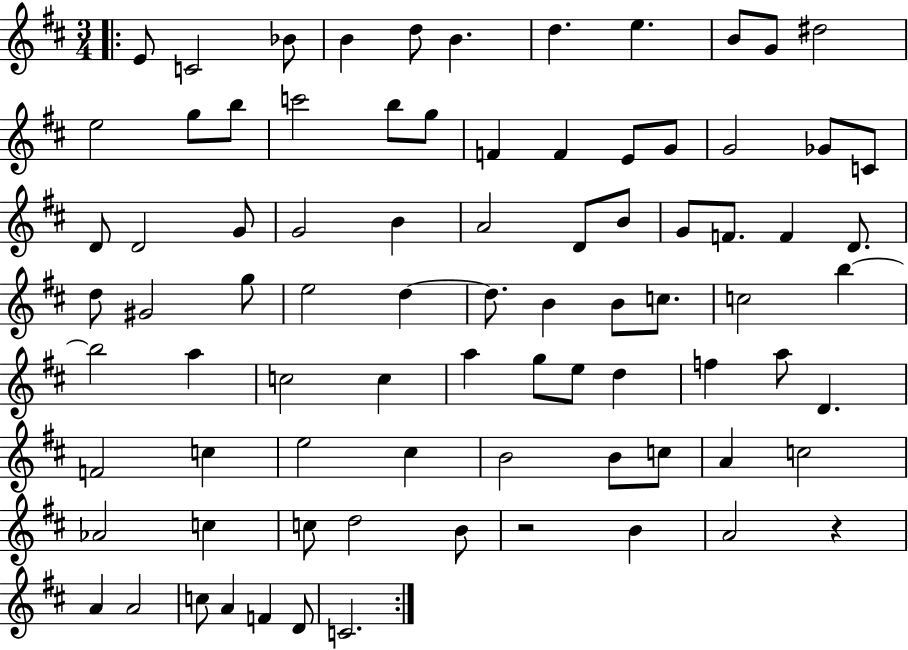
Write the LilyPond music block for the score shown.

{
  \clef treble
  \numericTimeSignature
  \time 3/4
  \key d \major
  \repeat volta 2 { \bar ".|:" e'8 c'2 bes'8 | b'4 d''8 b'4. | d''4. e''4. | b'8 g'8 dis''2 | \break e''2 g''8 b''8 | c'''2 b''8 g''8 | f'4 f'4 e'8 g'8 | g'2 ges'8 c'8 | \break d'8 d'2 g'8 | g'2 b'4 | a'2 d'8 b'8 | g'8 f'8. f'4 d'8. | \break d''8 gis'2 g''8 | e''2 d''4~ | d''8. b'4 b'8 c''8. | c''2 b''4~ | \break b''2 a''4 | c''2 c''4 | a''4 g''8 e''8 d''4 | f''4 a''8 d'4. | \break f'2 c''4 | e''2 cis''4 | b'2 b'8 c''8 | a'4 c''2 | \break aes'2 c''4 | c''8 d''2 b'8 | r2 b'4 | a'2 r4 | \break a'4 a'2 | c''8 a'4 f'4 d'8 | c'2. | }
}